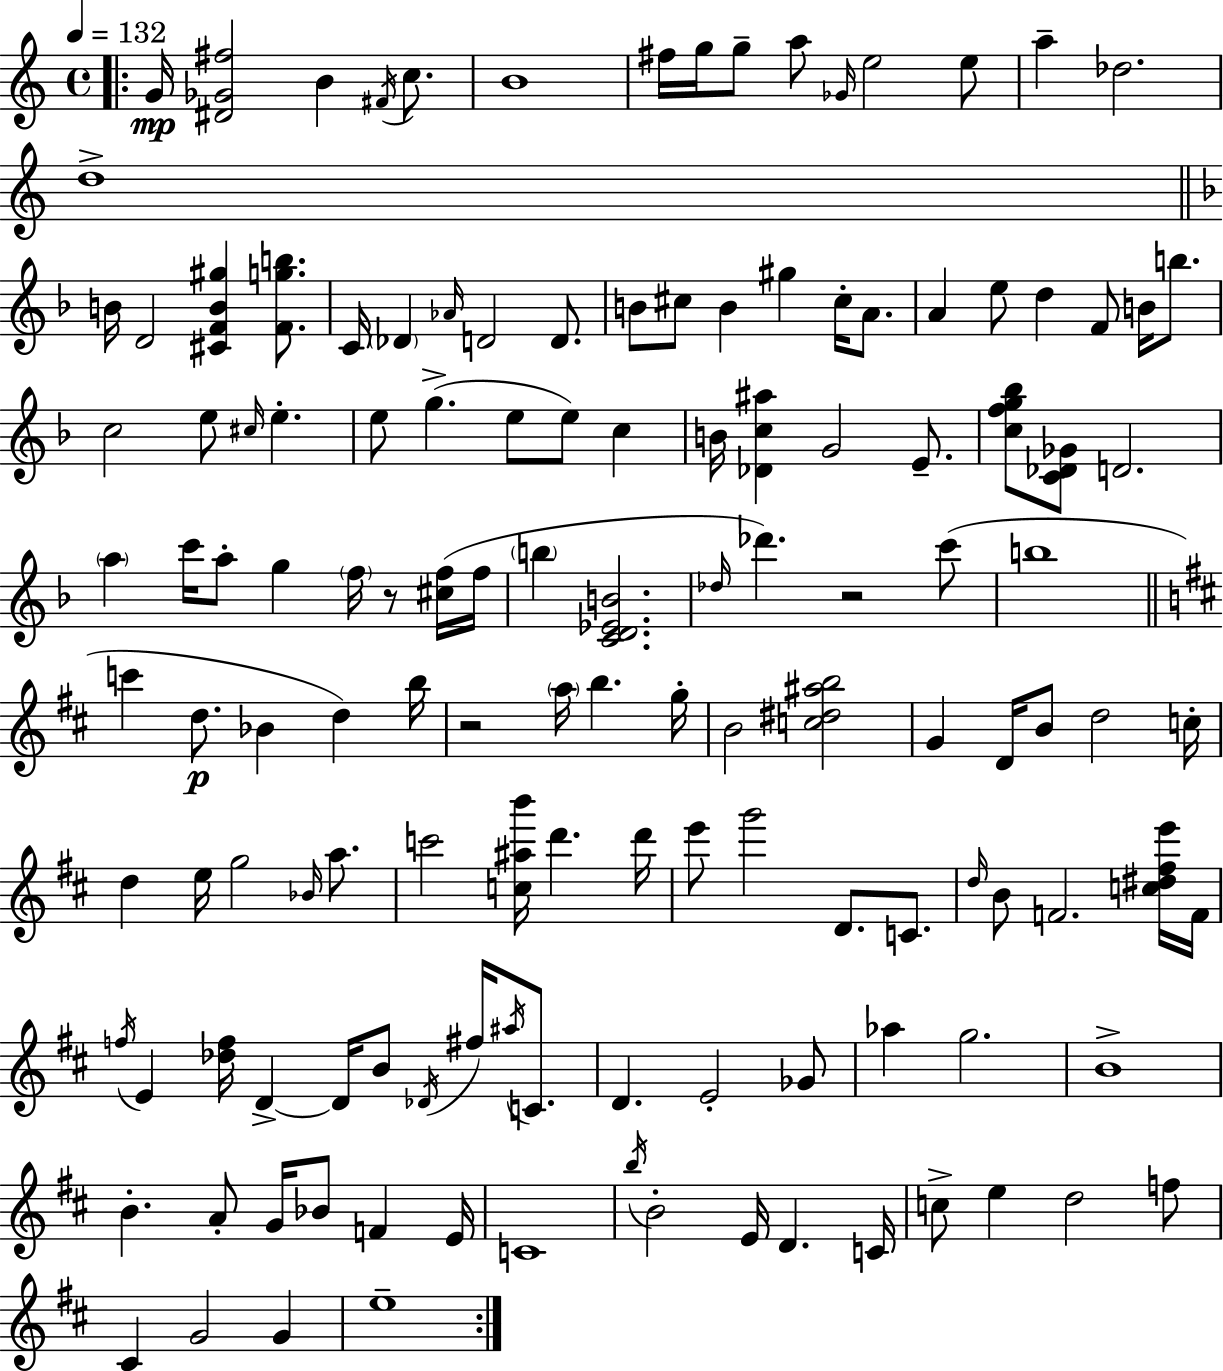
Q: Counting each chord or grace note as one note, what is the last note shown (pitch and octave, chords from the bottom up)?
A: E5